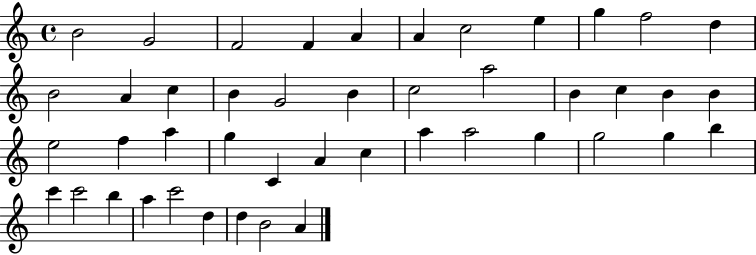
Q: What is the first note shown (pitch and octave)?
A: B4